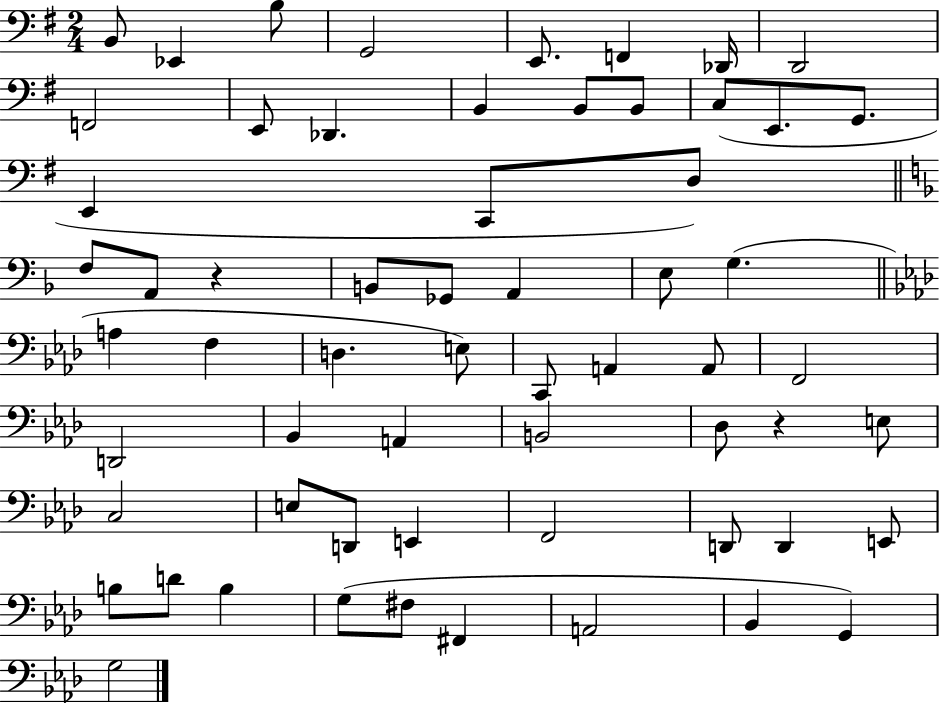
{
  \clef bass
  \numericTimeSignature
  \time 2/4
  \key g \major
  b,8 ees,4 b8 | g,2 | e,8. f,4 des,16 | d,2 | \break f,2 | e,8 des,4. | b,4 b,8 b,8 | c8( e,8. g,8. | \break e,4 c,8 d8) | \bar "||" \break \key f \major f8 a,8 r4 | b,8 ges,8 a,4 | e8 g4.( | \bar "||" \break \key aes \major a4 f4 | d4. e8) | c,8 a,4 a,8 | f,2 | \break d,2 | bes,4 a,4 | b,2 | des8 r4 e8 | \break c2 | e8 d,8 e,4 | f,2 | d,8 d,4 e,8 | \break b8 d'8 b4 | g8( fis8 fis,4 | a,2 | bes,4 g,4) | \break g2 | \bar "|."
}